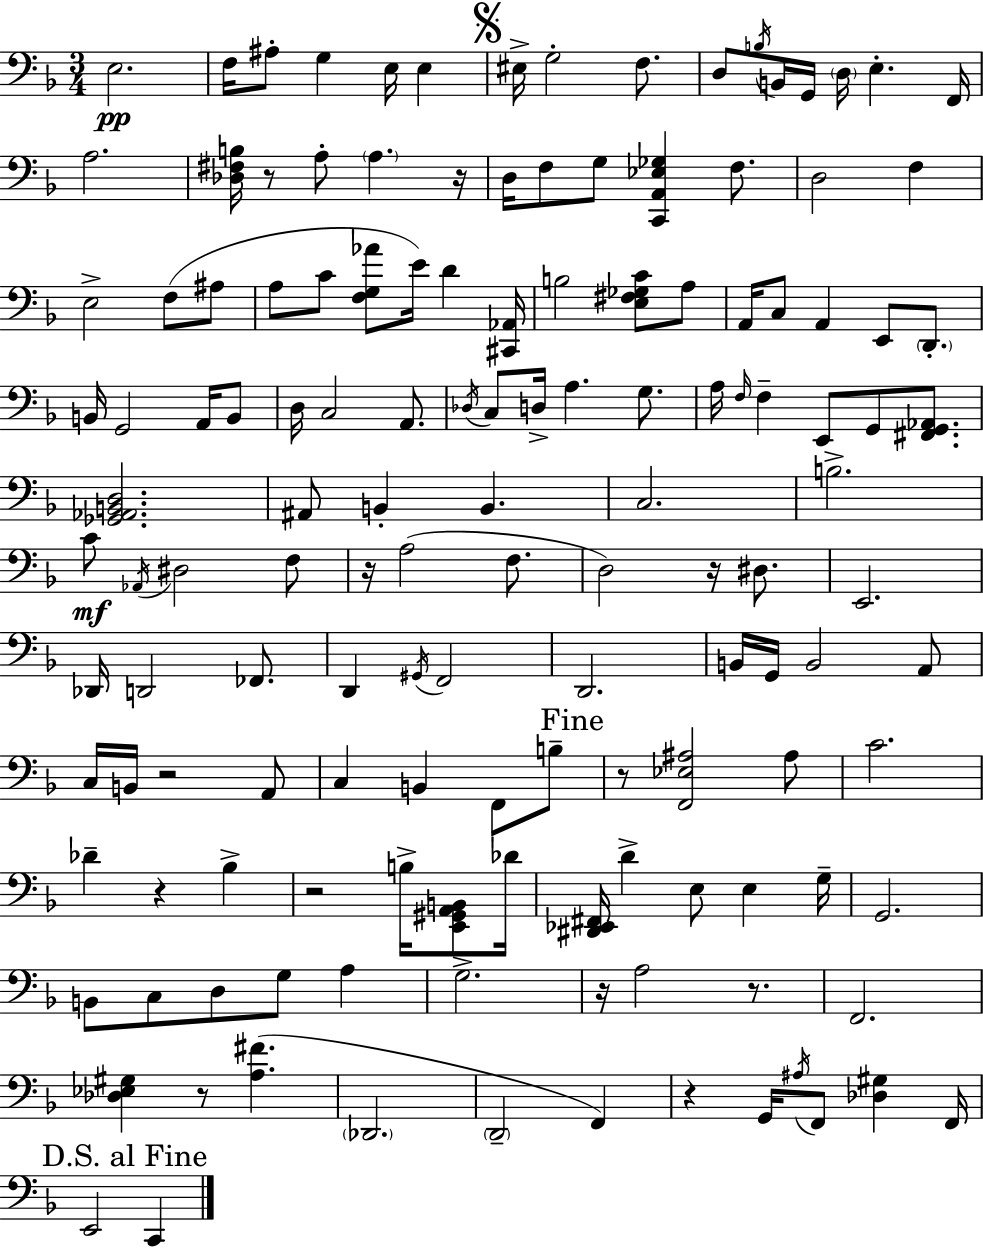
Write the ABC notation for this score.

X:1
T:
M:3/4
L:1/8
K:Dm clef=bass
!pp!E,6 | F,/2 .^A, G,2 E,/2 E,2 !segno!| !accent!^E,/2 .G,4 F,3/2 | D, {/=B,/2} =B,,/2 G,,/2 D,/2 .E,3 F,,/2 |
A,6 | [_D,^F,=B,]/2 z .A, A,3 z/2 | D,/2 F, G, [C,,A,,_E,_G,]2 F,3/2 | D,4 F,2 |
!accent!E,4 (F, ^A, | A, C [F,G,_A] E/2) D2 [^C,,_A,,]/2 | =B,4 [E,^F,_G,C] A, | A,,/2 C, A,,2 E,, .D,,3/2 |
=B,,/2 G,,4 A,,/2 =B,, | D,/2 C,4 A,,3/2 | {/_D,/2} C, !accent!=D,/2 A,3 G,3/2 | A,/2 {F,/2} !tenuto!F,2 E,, G,, [^F,,G,,_A,,]3/2 |
[_G,,_A,,=B,,D,]6 | ^A,, .=B,,2 =B,,3 | C,6 | !accent!=B,6 |
!mf!C {/_A,,/2} ^D,4 F, | z/2 (A,4 F,3/2 | D,4) z/2 ^D,3/2 | E,,6 |
_D,,/2 =D,,4 _F,,3/2 | D,,2 {/^G,,/2} F,,4 | D,,6 | =B,,/2 G,,/2 =B,,4 A,, |
C,/2 =B,,/2 z4 A,, | C,2 =B,,2 F,, !tenuto!=B, "^Fine"| z [F,,_E,^A,]4 ^A, | C6 |
!tenuto!_D2 z2 !accent!B,2 | z4 !accent!=B,/2 [E,,^G,,A,,=B,,] _D/2 | [^D,,_E,,^F,,]/2 !accent!=D2 =E, =E,2 !tenuto!G,/2 | G,,6 |
=B,, C, D, G, A,2 | !accent!G,6 | z/2 A,4 z3/2 | F,,6 |
[_D,_E,^G,]2 z ([A,^F]3 | _D,,6 | !tenuto!D,,4 F,,2) | z2 G,,/2 {/^A,/2} F,, [_D,^G,]2 F,,/2 |
E,,4 C,,2 "^D.S. al Fine"|]